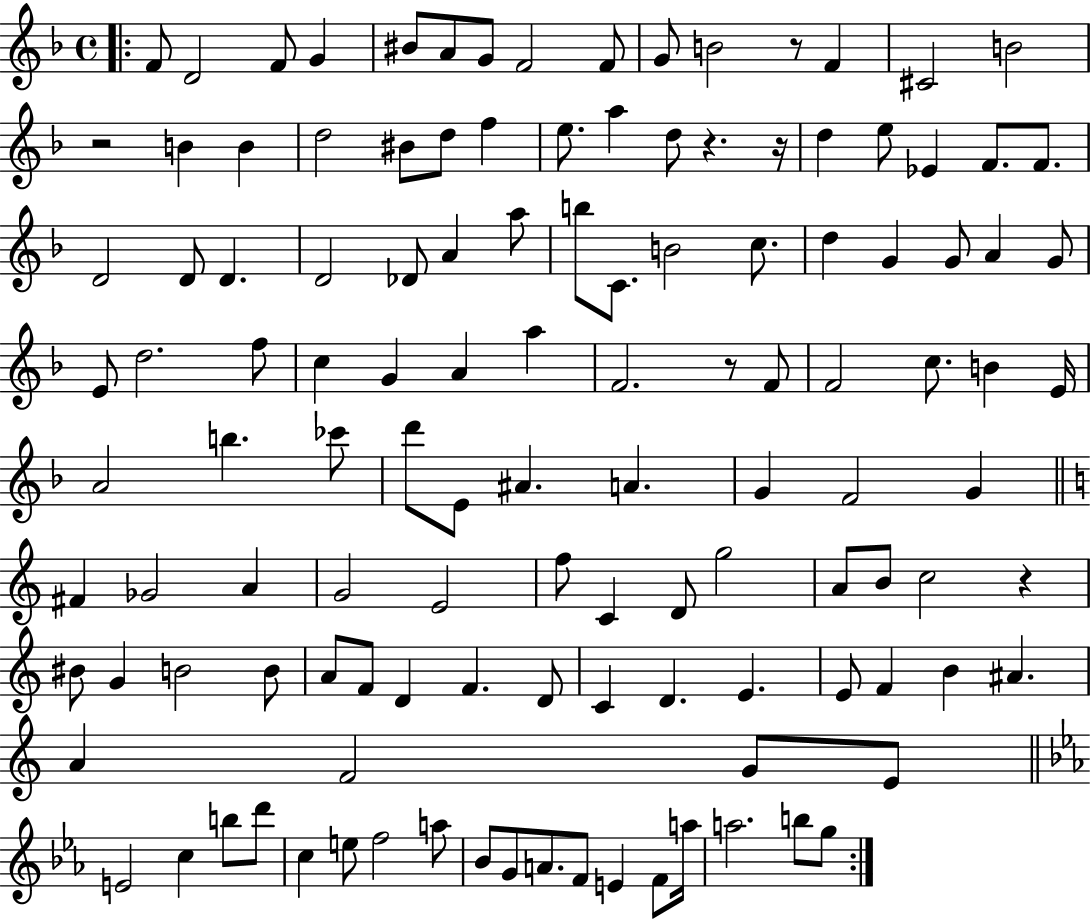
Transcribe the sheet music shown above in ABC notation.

X:1
T:
M:C
L:1/8
K:F
|: F D4 F G2 | ^B A G F4 F | G =B4 z F2 | ^C4 =B4 |
z4 =B2 =B2 | d4 ^B d f2 | e3/2 a2 d z3 z/2 | d2 e _E2 F3/2 F3/2 |
D4 D D3 | D4 _D A2 a | =b C3/2 =B4 c3/2 | d2 G2 G A2 G |
E d6 f | c2 G2 A2 a2 | F6 z F | F4 c3/2 =B2 E/2 |
A4 =b3 _c' | d' E ^A3 =A3 | G2 F4 G2 ||
K:C
^F2 _G4 A2 | G4 E4 | f C2 D g4 | A B c4 z2 |
^B G2 =B4 =B | A F D2 F3 D | C2 D3 E3 | E F2 B2 ^A3 |
A2 F4 G E ||
K:Eb
=E4 c2 =b d' | c2 =e f4 =a | B G =A3/2 F =E2 F =a/2 | =a6 =b g :|